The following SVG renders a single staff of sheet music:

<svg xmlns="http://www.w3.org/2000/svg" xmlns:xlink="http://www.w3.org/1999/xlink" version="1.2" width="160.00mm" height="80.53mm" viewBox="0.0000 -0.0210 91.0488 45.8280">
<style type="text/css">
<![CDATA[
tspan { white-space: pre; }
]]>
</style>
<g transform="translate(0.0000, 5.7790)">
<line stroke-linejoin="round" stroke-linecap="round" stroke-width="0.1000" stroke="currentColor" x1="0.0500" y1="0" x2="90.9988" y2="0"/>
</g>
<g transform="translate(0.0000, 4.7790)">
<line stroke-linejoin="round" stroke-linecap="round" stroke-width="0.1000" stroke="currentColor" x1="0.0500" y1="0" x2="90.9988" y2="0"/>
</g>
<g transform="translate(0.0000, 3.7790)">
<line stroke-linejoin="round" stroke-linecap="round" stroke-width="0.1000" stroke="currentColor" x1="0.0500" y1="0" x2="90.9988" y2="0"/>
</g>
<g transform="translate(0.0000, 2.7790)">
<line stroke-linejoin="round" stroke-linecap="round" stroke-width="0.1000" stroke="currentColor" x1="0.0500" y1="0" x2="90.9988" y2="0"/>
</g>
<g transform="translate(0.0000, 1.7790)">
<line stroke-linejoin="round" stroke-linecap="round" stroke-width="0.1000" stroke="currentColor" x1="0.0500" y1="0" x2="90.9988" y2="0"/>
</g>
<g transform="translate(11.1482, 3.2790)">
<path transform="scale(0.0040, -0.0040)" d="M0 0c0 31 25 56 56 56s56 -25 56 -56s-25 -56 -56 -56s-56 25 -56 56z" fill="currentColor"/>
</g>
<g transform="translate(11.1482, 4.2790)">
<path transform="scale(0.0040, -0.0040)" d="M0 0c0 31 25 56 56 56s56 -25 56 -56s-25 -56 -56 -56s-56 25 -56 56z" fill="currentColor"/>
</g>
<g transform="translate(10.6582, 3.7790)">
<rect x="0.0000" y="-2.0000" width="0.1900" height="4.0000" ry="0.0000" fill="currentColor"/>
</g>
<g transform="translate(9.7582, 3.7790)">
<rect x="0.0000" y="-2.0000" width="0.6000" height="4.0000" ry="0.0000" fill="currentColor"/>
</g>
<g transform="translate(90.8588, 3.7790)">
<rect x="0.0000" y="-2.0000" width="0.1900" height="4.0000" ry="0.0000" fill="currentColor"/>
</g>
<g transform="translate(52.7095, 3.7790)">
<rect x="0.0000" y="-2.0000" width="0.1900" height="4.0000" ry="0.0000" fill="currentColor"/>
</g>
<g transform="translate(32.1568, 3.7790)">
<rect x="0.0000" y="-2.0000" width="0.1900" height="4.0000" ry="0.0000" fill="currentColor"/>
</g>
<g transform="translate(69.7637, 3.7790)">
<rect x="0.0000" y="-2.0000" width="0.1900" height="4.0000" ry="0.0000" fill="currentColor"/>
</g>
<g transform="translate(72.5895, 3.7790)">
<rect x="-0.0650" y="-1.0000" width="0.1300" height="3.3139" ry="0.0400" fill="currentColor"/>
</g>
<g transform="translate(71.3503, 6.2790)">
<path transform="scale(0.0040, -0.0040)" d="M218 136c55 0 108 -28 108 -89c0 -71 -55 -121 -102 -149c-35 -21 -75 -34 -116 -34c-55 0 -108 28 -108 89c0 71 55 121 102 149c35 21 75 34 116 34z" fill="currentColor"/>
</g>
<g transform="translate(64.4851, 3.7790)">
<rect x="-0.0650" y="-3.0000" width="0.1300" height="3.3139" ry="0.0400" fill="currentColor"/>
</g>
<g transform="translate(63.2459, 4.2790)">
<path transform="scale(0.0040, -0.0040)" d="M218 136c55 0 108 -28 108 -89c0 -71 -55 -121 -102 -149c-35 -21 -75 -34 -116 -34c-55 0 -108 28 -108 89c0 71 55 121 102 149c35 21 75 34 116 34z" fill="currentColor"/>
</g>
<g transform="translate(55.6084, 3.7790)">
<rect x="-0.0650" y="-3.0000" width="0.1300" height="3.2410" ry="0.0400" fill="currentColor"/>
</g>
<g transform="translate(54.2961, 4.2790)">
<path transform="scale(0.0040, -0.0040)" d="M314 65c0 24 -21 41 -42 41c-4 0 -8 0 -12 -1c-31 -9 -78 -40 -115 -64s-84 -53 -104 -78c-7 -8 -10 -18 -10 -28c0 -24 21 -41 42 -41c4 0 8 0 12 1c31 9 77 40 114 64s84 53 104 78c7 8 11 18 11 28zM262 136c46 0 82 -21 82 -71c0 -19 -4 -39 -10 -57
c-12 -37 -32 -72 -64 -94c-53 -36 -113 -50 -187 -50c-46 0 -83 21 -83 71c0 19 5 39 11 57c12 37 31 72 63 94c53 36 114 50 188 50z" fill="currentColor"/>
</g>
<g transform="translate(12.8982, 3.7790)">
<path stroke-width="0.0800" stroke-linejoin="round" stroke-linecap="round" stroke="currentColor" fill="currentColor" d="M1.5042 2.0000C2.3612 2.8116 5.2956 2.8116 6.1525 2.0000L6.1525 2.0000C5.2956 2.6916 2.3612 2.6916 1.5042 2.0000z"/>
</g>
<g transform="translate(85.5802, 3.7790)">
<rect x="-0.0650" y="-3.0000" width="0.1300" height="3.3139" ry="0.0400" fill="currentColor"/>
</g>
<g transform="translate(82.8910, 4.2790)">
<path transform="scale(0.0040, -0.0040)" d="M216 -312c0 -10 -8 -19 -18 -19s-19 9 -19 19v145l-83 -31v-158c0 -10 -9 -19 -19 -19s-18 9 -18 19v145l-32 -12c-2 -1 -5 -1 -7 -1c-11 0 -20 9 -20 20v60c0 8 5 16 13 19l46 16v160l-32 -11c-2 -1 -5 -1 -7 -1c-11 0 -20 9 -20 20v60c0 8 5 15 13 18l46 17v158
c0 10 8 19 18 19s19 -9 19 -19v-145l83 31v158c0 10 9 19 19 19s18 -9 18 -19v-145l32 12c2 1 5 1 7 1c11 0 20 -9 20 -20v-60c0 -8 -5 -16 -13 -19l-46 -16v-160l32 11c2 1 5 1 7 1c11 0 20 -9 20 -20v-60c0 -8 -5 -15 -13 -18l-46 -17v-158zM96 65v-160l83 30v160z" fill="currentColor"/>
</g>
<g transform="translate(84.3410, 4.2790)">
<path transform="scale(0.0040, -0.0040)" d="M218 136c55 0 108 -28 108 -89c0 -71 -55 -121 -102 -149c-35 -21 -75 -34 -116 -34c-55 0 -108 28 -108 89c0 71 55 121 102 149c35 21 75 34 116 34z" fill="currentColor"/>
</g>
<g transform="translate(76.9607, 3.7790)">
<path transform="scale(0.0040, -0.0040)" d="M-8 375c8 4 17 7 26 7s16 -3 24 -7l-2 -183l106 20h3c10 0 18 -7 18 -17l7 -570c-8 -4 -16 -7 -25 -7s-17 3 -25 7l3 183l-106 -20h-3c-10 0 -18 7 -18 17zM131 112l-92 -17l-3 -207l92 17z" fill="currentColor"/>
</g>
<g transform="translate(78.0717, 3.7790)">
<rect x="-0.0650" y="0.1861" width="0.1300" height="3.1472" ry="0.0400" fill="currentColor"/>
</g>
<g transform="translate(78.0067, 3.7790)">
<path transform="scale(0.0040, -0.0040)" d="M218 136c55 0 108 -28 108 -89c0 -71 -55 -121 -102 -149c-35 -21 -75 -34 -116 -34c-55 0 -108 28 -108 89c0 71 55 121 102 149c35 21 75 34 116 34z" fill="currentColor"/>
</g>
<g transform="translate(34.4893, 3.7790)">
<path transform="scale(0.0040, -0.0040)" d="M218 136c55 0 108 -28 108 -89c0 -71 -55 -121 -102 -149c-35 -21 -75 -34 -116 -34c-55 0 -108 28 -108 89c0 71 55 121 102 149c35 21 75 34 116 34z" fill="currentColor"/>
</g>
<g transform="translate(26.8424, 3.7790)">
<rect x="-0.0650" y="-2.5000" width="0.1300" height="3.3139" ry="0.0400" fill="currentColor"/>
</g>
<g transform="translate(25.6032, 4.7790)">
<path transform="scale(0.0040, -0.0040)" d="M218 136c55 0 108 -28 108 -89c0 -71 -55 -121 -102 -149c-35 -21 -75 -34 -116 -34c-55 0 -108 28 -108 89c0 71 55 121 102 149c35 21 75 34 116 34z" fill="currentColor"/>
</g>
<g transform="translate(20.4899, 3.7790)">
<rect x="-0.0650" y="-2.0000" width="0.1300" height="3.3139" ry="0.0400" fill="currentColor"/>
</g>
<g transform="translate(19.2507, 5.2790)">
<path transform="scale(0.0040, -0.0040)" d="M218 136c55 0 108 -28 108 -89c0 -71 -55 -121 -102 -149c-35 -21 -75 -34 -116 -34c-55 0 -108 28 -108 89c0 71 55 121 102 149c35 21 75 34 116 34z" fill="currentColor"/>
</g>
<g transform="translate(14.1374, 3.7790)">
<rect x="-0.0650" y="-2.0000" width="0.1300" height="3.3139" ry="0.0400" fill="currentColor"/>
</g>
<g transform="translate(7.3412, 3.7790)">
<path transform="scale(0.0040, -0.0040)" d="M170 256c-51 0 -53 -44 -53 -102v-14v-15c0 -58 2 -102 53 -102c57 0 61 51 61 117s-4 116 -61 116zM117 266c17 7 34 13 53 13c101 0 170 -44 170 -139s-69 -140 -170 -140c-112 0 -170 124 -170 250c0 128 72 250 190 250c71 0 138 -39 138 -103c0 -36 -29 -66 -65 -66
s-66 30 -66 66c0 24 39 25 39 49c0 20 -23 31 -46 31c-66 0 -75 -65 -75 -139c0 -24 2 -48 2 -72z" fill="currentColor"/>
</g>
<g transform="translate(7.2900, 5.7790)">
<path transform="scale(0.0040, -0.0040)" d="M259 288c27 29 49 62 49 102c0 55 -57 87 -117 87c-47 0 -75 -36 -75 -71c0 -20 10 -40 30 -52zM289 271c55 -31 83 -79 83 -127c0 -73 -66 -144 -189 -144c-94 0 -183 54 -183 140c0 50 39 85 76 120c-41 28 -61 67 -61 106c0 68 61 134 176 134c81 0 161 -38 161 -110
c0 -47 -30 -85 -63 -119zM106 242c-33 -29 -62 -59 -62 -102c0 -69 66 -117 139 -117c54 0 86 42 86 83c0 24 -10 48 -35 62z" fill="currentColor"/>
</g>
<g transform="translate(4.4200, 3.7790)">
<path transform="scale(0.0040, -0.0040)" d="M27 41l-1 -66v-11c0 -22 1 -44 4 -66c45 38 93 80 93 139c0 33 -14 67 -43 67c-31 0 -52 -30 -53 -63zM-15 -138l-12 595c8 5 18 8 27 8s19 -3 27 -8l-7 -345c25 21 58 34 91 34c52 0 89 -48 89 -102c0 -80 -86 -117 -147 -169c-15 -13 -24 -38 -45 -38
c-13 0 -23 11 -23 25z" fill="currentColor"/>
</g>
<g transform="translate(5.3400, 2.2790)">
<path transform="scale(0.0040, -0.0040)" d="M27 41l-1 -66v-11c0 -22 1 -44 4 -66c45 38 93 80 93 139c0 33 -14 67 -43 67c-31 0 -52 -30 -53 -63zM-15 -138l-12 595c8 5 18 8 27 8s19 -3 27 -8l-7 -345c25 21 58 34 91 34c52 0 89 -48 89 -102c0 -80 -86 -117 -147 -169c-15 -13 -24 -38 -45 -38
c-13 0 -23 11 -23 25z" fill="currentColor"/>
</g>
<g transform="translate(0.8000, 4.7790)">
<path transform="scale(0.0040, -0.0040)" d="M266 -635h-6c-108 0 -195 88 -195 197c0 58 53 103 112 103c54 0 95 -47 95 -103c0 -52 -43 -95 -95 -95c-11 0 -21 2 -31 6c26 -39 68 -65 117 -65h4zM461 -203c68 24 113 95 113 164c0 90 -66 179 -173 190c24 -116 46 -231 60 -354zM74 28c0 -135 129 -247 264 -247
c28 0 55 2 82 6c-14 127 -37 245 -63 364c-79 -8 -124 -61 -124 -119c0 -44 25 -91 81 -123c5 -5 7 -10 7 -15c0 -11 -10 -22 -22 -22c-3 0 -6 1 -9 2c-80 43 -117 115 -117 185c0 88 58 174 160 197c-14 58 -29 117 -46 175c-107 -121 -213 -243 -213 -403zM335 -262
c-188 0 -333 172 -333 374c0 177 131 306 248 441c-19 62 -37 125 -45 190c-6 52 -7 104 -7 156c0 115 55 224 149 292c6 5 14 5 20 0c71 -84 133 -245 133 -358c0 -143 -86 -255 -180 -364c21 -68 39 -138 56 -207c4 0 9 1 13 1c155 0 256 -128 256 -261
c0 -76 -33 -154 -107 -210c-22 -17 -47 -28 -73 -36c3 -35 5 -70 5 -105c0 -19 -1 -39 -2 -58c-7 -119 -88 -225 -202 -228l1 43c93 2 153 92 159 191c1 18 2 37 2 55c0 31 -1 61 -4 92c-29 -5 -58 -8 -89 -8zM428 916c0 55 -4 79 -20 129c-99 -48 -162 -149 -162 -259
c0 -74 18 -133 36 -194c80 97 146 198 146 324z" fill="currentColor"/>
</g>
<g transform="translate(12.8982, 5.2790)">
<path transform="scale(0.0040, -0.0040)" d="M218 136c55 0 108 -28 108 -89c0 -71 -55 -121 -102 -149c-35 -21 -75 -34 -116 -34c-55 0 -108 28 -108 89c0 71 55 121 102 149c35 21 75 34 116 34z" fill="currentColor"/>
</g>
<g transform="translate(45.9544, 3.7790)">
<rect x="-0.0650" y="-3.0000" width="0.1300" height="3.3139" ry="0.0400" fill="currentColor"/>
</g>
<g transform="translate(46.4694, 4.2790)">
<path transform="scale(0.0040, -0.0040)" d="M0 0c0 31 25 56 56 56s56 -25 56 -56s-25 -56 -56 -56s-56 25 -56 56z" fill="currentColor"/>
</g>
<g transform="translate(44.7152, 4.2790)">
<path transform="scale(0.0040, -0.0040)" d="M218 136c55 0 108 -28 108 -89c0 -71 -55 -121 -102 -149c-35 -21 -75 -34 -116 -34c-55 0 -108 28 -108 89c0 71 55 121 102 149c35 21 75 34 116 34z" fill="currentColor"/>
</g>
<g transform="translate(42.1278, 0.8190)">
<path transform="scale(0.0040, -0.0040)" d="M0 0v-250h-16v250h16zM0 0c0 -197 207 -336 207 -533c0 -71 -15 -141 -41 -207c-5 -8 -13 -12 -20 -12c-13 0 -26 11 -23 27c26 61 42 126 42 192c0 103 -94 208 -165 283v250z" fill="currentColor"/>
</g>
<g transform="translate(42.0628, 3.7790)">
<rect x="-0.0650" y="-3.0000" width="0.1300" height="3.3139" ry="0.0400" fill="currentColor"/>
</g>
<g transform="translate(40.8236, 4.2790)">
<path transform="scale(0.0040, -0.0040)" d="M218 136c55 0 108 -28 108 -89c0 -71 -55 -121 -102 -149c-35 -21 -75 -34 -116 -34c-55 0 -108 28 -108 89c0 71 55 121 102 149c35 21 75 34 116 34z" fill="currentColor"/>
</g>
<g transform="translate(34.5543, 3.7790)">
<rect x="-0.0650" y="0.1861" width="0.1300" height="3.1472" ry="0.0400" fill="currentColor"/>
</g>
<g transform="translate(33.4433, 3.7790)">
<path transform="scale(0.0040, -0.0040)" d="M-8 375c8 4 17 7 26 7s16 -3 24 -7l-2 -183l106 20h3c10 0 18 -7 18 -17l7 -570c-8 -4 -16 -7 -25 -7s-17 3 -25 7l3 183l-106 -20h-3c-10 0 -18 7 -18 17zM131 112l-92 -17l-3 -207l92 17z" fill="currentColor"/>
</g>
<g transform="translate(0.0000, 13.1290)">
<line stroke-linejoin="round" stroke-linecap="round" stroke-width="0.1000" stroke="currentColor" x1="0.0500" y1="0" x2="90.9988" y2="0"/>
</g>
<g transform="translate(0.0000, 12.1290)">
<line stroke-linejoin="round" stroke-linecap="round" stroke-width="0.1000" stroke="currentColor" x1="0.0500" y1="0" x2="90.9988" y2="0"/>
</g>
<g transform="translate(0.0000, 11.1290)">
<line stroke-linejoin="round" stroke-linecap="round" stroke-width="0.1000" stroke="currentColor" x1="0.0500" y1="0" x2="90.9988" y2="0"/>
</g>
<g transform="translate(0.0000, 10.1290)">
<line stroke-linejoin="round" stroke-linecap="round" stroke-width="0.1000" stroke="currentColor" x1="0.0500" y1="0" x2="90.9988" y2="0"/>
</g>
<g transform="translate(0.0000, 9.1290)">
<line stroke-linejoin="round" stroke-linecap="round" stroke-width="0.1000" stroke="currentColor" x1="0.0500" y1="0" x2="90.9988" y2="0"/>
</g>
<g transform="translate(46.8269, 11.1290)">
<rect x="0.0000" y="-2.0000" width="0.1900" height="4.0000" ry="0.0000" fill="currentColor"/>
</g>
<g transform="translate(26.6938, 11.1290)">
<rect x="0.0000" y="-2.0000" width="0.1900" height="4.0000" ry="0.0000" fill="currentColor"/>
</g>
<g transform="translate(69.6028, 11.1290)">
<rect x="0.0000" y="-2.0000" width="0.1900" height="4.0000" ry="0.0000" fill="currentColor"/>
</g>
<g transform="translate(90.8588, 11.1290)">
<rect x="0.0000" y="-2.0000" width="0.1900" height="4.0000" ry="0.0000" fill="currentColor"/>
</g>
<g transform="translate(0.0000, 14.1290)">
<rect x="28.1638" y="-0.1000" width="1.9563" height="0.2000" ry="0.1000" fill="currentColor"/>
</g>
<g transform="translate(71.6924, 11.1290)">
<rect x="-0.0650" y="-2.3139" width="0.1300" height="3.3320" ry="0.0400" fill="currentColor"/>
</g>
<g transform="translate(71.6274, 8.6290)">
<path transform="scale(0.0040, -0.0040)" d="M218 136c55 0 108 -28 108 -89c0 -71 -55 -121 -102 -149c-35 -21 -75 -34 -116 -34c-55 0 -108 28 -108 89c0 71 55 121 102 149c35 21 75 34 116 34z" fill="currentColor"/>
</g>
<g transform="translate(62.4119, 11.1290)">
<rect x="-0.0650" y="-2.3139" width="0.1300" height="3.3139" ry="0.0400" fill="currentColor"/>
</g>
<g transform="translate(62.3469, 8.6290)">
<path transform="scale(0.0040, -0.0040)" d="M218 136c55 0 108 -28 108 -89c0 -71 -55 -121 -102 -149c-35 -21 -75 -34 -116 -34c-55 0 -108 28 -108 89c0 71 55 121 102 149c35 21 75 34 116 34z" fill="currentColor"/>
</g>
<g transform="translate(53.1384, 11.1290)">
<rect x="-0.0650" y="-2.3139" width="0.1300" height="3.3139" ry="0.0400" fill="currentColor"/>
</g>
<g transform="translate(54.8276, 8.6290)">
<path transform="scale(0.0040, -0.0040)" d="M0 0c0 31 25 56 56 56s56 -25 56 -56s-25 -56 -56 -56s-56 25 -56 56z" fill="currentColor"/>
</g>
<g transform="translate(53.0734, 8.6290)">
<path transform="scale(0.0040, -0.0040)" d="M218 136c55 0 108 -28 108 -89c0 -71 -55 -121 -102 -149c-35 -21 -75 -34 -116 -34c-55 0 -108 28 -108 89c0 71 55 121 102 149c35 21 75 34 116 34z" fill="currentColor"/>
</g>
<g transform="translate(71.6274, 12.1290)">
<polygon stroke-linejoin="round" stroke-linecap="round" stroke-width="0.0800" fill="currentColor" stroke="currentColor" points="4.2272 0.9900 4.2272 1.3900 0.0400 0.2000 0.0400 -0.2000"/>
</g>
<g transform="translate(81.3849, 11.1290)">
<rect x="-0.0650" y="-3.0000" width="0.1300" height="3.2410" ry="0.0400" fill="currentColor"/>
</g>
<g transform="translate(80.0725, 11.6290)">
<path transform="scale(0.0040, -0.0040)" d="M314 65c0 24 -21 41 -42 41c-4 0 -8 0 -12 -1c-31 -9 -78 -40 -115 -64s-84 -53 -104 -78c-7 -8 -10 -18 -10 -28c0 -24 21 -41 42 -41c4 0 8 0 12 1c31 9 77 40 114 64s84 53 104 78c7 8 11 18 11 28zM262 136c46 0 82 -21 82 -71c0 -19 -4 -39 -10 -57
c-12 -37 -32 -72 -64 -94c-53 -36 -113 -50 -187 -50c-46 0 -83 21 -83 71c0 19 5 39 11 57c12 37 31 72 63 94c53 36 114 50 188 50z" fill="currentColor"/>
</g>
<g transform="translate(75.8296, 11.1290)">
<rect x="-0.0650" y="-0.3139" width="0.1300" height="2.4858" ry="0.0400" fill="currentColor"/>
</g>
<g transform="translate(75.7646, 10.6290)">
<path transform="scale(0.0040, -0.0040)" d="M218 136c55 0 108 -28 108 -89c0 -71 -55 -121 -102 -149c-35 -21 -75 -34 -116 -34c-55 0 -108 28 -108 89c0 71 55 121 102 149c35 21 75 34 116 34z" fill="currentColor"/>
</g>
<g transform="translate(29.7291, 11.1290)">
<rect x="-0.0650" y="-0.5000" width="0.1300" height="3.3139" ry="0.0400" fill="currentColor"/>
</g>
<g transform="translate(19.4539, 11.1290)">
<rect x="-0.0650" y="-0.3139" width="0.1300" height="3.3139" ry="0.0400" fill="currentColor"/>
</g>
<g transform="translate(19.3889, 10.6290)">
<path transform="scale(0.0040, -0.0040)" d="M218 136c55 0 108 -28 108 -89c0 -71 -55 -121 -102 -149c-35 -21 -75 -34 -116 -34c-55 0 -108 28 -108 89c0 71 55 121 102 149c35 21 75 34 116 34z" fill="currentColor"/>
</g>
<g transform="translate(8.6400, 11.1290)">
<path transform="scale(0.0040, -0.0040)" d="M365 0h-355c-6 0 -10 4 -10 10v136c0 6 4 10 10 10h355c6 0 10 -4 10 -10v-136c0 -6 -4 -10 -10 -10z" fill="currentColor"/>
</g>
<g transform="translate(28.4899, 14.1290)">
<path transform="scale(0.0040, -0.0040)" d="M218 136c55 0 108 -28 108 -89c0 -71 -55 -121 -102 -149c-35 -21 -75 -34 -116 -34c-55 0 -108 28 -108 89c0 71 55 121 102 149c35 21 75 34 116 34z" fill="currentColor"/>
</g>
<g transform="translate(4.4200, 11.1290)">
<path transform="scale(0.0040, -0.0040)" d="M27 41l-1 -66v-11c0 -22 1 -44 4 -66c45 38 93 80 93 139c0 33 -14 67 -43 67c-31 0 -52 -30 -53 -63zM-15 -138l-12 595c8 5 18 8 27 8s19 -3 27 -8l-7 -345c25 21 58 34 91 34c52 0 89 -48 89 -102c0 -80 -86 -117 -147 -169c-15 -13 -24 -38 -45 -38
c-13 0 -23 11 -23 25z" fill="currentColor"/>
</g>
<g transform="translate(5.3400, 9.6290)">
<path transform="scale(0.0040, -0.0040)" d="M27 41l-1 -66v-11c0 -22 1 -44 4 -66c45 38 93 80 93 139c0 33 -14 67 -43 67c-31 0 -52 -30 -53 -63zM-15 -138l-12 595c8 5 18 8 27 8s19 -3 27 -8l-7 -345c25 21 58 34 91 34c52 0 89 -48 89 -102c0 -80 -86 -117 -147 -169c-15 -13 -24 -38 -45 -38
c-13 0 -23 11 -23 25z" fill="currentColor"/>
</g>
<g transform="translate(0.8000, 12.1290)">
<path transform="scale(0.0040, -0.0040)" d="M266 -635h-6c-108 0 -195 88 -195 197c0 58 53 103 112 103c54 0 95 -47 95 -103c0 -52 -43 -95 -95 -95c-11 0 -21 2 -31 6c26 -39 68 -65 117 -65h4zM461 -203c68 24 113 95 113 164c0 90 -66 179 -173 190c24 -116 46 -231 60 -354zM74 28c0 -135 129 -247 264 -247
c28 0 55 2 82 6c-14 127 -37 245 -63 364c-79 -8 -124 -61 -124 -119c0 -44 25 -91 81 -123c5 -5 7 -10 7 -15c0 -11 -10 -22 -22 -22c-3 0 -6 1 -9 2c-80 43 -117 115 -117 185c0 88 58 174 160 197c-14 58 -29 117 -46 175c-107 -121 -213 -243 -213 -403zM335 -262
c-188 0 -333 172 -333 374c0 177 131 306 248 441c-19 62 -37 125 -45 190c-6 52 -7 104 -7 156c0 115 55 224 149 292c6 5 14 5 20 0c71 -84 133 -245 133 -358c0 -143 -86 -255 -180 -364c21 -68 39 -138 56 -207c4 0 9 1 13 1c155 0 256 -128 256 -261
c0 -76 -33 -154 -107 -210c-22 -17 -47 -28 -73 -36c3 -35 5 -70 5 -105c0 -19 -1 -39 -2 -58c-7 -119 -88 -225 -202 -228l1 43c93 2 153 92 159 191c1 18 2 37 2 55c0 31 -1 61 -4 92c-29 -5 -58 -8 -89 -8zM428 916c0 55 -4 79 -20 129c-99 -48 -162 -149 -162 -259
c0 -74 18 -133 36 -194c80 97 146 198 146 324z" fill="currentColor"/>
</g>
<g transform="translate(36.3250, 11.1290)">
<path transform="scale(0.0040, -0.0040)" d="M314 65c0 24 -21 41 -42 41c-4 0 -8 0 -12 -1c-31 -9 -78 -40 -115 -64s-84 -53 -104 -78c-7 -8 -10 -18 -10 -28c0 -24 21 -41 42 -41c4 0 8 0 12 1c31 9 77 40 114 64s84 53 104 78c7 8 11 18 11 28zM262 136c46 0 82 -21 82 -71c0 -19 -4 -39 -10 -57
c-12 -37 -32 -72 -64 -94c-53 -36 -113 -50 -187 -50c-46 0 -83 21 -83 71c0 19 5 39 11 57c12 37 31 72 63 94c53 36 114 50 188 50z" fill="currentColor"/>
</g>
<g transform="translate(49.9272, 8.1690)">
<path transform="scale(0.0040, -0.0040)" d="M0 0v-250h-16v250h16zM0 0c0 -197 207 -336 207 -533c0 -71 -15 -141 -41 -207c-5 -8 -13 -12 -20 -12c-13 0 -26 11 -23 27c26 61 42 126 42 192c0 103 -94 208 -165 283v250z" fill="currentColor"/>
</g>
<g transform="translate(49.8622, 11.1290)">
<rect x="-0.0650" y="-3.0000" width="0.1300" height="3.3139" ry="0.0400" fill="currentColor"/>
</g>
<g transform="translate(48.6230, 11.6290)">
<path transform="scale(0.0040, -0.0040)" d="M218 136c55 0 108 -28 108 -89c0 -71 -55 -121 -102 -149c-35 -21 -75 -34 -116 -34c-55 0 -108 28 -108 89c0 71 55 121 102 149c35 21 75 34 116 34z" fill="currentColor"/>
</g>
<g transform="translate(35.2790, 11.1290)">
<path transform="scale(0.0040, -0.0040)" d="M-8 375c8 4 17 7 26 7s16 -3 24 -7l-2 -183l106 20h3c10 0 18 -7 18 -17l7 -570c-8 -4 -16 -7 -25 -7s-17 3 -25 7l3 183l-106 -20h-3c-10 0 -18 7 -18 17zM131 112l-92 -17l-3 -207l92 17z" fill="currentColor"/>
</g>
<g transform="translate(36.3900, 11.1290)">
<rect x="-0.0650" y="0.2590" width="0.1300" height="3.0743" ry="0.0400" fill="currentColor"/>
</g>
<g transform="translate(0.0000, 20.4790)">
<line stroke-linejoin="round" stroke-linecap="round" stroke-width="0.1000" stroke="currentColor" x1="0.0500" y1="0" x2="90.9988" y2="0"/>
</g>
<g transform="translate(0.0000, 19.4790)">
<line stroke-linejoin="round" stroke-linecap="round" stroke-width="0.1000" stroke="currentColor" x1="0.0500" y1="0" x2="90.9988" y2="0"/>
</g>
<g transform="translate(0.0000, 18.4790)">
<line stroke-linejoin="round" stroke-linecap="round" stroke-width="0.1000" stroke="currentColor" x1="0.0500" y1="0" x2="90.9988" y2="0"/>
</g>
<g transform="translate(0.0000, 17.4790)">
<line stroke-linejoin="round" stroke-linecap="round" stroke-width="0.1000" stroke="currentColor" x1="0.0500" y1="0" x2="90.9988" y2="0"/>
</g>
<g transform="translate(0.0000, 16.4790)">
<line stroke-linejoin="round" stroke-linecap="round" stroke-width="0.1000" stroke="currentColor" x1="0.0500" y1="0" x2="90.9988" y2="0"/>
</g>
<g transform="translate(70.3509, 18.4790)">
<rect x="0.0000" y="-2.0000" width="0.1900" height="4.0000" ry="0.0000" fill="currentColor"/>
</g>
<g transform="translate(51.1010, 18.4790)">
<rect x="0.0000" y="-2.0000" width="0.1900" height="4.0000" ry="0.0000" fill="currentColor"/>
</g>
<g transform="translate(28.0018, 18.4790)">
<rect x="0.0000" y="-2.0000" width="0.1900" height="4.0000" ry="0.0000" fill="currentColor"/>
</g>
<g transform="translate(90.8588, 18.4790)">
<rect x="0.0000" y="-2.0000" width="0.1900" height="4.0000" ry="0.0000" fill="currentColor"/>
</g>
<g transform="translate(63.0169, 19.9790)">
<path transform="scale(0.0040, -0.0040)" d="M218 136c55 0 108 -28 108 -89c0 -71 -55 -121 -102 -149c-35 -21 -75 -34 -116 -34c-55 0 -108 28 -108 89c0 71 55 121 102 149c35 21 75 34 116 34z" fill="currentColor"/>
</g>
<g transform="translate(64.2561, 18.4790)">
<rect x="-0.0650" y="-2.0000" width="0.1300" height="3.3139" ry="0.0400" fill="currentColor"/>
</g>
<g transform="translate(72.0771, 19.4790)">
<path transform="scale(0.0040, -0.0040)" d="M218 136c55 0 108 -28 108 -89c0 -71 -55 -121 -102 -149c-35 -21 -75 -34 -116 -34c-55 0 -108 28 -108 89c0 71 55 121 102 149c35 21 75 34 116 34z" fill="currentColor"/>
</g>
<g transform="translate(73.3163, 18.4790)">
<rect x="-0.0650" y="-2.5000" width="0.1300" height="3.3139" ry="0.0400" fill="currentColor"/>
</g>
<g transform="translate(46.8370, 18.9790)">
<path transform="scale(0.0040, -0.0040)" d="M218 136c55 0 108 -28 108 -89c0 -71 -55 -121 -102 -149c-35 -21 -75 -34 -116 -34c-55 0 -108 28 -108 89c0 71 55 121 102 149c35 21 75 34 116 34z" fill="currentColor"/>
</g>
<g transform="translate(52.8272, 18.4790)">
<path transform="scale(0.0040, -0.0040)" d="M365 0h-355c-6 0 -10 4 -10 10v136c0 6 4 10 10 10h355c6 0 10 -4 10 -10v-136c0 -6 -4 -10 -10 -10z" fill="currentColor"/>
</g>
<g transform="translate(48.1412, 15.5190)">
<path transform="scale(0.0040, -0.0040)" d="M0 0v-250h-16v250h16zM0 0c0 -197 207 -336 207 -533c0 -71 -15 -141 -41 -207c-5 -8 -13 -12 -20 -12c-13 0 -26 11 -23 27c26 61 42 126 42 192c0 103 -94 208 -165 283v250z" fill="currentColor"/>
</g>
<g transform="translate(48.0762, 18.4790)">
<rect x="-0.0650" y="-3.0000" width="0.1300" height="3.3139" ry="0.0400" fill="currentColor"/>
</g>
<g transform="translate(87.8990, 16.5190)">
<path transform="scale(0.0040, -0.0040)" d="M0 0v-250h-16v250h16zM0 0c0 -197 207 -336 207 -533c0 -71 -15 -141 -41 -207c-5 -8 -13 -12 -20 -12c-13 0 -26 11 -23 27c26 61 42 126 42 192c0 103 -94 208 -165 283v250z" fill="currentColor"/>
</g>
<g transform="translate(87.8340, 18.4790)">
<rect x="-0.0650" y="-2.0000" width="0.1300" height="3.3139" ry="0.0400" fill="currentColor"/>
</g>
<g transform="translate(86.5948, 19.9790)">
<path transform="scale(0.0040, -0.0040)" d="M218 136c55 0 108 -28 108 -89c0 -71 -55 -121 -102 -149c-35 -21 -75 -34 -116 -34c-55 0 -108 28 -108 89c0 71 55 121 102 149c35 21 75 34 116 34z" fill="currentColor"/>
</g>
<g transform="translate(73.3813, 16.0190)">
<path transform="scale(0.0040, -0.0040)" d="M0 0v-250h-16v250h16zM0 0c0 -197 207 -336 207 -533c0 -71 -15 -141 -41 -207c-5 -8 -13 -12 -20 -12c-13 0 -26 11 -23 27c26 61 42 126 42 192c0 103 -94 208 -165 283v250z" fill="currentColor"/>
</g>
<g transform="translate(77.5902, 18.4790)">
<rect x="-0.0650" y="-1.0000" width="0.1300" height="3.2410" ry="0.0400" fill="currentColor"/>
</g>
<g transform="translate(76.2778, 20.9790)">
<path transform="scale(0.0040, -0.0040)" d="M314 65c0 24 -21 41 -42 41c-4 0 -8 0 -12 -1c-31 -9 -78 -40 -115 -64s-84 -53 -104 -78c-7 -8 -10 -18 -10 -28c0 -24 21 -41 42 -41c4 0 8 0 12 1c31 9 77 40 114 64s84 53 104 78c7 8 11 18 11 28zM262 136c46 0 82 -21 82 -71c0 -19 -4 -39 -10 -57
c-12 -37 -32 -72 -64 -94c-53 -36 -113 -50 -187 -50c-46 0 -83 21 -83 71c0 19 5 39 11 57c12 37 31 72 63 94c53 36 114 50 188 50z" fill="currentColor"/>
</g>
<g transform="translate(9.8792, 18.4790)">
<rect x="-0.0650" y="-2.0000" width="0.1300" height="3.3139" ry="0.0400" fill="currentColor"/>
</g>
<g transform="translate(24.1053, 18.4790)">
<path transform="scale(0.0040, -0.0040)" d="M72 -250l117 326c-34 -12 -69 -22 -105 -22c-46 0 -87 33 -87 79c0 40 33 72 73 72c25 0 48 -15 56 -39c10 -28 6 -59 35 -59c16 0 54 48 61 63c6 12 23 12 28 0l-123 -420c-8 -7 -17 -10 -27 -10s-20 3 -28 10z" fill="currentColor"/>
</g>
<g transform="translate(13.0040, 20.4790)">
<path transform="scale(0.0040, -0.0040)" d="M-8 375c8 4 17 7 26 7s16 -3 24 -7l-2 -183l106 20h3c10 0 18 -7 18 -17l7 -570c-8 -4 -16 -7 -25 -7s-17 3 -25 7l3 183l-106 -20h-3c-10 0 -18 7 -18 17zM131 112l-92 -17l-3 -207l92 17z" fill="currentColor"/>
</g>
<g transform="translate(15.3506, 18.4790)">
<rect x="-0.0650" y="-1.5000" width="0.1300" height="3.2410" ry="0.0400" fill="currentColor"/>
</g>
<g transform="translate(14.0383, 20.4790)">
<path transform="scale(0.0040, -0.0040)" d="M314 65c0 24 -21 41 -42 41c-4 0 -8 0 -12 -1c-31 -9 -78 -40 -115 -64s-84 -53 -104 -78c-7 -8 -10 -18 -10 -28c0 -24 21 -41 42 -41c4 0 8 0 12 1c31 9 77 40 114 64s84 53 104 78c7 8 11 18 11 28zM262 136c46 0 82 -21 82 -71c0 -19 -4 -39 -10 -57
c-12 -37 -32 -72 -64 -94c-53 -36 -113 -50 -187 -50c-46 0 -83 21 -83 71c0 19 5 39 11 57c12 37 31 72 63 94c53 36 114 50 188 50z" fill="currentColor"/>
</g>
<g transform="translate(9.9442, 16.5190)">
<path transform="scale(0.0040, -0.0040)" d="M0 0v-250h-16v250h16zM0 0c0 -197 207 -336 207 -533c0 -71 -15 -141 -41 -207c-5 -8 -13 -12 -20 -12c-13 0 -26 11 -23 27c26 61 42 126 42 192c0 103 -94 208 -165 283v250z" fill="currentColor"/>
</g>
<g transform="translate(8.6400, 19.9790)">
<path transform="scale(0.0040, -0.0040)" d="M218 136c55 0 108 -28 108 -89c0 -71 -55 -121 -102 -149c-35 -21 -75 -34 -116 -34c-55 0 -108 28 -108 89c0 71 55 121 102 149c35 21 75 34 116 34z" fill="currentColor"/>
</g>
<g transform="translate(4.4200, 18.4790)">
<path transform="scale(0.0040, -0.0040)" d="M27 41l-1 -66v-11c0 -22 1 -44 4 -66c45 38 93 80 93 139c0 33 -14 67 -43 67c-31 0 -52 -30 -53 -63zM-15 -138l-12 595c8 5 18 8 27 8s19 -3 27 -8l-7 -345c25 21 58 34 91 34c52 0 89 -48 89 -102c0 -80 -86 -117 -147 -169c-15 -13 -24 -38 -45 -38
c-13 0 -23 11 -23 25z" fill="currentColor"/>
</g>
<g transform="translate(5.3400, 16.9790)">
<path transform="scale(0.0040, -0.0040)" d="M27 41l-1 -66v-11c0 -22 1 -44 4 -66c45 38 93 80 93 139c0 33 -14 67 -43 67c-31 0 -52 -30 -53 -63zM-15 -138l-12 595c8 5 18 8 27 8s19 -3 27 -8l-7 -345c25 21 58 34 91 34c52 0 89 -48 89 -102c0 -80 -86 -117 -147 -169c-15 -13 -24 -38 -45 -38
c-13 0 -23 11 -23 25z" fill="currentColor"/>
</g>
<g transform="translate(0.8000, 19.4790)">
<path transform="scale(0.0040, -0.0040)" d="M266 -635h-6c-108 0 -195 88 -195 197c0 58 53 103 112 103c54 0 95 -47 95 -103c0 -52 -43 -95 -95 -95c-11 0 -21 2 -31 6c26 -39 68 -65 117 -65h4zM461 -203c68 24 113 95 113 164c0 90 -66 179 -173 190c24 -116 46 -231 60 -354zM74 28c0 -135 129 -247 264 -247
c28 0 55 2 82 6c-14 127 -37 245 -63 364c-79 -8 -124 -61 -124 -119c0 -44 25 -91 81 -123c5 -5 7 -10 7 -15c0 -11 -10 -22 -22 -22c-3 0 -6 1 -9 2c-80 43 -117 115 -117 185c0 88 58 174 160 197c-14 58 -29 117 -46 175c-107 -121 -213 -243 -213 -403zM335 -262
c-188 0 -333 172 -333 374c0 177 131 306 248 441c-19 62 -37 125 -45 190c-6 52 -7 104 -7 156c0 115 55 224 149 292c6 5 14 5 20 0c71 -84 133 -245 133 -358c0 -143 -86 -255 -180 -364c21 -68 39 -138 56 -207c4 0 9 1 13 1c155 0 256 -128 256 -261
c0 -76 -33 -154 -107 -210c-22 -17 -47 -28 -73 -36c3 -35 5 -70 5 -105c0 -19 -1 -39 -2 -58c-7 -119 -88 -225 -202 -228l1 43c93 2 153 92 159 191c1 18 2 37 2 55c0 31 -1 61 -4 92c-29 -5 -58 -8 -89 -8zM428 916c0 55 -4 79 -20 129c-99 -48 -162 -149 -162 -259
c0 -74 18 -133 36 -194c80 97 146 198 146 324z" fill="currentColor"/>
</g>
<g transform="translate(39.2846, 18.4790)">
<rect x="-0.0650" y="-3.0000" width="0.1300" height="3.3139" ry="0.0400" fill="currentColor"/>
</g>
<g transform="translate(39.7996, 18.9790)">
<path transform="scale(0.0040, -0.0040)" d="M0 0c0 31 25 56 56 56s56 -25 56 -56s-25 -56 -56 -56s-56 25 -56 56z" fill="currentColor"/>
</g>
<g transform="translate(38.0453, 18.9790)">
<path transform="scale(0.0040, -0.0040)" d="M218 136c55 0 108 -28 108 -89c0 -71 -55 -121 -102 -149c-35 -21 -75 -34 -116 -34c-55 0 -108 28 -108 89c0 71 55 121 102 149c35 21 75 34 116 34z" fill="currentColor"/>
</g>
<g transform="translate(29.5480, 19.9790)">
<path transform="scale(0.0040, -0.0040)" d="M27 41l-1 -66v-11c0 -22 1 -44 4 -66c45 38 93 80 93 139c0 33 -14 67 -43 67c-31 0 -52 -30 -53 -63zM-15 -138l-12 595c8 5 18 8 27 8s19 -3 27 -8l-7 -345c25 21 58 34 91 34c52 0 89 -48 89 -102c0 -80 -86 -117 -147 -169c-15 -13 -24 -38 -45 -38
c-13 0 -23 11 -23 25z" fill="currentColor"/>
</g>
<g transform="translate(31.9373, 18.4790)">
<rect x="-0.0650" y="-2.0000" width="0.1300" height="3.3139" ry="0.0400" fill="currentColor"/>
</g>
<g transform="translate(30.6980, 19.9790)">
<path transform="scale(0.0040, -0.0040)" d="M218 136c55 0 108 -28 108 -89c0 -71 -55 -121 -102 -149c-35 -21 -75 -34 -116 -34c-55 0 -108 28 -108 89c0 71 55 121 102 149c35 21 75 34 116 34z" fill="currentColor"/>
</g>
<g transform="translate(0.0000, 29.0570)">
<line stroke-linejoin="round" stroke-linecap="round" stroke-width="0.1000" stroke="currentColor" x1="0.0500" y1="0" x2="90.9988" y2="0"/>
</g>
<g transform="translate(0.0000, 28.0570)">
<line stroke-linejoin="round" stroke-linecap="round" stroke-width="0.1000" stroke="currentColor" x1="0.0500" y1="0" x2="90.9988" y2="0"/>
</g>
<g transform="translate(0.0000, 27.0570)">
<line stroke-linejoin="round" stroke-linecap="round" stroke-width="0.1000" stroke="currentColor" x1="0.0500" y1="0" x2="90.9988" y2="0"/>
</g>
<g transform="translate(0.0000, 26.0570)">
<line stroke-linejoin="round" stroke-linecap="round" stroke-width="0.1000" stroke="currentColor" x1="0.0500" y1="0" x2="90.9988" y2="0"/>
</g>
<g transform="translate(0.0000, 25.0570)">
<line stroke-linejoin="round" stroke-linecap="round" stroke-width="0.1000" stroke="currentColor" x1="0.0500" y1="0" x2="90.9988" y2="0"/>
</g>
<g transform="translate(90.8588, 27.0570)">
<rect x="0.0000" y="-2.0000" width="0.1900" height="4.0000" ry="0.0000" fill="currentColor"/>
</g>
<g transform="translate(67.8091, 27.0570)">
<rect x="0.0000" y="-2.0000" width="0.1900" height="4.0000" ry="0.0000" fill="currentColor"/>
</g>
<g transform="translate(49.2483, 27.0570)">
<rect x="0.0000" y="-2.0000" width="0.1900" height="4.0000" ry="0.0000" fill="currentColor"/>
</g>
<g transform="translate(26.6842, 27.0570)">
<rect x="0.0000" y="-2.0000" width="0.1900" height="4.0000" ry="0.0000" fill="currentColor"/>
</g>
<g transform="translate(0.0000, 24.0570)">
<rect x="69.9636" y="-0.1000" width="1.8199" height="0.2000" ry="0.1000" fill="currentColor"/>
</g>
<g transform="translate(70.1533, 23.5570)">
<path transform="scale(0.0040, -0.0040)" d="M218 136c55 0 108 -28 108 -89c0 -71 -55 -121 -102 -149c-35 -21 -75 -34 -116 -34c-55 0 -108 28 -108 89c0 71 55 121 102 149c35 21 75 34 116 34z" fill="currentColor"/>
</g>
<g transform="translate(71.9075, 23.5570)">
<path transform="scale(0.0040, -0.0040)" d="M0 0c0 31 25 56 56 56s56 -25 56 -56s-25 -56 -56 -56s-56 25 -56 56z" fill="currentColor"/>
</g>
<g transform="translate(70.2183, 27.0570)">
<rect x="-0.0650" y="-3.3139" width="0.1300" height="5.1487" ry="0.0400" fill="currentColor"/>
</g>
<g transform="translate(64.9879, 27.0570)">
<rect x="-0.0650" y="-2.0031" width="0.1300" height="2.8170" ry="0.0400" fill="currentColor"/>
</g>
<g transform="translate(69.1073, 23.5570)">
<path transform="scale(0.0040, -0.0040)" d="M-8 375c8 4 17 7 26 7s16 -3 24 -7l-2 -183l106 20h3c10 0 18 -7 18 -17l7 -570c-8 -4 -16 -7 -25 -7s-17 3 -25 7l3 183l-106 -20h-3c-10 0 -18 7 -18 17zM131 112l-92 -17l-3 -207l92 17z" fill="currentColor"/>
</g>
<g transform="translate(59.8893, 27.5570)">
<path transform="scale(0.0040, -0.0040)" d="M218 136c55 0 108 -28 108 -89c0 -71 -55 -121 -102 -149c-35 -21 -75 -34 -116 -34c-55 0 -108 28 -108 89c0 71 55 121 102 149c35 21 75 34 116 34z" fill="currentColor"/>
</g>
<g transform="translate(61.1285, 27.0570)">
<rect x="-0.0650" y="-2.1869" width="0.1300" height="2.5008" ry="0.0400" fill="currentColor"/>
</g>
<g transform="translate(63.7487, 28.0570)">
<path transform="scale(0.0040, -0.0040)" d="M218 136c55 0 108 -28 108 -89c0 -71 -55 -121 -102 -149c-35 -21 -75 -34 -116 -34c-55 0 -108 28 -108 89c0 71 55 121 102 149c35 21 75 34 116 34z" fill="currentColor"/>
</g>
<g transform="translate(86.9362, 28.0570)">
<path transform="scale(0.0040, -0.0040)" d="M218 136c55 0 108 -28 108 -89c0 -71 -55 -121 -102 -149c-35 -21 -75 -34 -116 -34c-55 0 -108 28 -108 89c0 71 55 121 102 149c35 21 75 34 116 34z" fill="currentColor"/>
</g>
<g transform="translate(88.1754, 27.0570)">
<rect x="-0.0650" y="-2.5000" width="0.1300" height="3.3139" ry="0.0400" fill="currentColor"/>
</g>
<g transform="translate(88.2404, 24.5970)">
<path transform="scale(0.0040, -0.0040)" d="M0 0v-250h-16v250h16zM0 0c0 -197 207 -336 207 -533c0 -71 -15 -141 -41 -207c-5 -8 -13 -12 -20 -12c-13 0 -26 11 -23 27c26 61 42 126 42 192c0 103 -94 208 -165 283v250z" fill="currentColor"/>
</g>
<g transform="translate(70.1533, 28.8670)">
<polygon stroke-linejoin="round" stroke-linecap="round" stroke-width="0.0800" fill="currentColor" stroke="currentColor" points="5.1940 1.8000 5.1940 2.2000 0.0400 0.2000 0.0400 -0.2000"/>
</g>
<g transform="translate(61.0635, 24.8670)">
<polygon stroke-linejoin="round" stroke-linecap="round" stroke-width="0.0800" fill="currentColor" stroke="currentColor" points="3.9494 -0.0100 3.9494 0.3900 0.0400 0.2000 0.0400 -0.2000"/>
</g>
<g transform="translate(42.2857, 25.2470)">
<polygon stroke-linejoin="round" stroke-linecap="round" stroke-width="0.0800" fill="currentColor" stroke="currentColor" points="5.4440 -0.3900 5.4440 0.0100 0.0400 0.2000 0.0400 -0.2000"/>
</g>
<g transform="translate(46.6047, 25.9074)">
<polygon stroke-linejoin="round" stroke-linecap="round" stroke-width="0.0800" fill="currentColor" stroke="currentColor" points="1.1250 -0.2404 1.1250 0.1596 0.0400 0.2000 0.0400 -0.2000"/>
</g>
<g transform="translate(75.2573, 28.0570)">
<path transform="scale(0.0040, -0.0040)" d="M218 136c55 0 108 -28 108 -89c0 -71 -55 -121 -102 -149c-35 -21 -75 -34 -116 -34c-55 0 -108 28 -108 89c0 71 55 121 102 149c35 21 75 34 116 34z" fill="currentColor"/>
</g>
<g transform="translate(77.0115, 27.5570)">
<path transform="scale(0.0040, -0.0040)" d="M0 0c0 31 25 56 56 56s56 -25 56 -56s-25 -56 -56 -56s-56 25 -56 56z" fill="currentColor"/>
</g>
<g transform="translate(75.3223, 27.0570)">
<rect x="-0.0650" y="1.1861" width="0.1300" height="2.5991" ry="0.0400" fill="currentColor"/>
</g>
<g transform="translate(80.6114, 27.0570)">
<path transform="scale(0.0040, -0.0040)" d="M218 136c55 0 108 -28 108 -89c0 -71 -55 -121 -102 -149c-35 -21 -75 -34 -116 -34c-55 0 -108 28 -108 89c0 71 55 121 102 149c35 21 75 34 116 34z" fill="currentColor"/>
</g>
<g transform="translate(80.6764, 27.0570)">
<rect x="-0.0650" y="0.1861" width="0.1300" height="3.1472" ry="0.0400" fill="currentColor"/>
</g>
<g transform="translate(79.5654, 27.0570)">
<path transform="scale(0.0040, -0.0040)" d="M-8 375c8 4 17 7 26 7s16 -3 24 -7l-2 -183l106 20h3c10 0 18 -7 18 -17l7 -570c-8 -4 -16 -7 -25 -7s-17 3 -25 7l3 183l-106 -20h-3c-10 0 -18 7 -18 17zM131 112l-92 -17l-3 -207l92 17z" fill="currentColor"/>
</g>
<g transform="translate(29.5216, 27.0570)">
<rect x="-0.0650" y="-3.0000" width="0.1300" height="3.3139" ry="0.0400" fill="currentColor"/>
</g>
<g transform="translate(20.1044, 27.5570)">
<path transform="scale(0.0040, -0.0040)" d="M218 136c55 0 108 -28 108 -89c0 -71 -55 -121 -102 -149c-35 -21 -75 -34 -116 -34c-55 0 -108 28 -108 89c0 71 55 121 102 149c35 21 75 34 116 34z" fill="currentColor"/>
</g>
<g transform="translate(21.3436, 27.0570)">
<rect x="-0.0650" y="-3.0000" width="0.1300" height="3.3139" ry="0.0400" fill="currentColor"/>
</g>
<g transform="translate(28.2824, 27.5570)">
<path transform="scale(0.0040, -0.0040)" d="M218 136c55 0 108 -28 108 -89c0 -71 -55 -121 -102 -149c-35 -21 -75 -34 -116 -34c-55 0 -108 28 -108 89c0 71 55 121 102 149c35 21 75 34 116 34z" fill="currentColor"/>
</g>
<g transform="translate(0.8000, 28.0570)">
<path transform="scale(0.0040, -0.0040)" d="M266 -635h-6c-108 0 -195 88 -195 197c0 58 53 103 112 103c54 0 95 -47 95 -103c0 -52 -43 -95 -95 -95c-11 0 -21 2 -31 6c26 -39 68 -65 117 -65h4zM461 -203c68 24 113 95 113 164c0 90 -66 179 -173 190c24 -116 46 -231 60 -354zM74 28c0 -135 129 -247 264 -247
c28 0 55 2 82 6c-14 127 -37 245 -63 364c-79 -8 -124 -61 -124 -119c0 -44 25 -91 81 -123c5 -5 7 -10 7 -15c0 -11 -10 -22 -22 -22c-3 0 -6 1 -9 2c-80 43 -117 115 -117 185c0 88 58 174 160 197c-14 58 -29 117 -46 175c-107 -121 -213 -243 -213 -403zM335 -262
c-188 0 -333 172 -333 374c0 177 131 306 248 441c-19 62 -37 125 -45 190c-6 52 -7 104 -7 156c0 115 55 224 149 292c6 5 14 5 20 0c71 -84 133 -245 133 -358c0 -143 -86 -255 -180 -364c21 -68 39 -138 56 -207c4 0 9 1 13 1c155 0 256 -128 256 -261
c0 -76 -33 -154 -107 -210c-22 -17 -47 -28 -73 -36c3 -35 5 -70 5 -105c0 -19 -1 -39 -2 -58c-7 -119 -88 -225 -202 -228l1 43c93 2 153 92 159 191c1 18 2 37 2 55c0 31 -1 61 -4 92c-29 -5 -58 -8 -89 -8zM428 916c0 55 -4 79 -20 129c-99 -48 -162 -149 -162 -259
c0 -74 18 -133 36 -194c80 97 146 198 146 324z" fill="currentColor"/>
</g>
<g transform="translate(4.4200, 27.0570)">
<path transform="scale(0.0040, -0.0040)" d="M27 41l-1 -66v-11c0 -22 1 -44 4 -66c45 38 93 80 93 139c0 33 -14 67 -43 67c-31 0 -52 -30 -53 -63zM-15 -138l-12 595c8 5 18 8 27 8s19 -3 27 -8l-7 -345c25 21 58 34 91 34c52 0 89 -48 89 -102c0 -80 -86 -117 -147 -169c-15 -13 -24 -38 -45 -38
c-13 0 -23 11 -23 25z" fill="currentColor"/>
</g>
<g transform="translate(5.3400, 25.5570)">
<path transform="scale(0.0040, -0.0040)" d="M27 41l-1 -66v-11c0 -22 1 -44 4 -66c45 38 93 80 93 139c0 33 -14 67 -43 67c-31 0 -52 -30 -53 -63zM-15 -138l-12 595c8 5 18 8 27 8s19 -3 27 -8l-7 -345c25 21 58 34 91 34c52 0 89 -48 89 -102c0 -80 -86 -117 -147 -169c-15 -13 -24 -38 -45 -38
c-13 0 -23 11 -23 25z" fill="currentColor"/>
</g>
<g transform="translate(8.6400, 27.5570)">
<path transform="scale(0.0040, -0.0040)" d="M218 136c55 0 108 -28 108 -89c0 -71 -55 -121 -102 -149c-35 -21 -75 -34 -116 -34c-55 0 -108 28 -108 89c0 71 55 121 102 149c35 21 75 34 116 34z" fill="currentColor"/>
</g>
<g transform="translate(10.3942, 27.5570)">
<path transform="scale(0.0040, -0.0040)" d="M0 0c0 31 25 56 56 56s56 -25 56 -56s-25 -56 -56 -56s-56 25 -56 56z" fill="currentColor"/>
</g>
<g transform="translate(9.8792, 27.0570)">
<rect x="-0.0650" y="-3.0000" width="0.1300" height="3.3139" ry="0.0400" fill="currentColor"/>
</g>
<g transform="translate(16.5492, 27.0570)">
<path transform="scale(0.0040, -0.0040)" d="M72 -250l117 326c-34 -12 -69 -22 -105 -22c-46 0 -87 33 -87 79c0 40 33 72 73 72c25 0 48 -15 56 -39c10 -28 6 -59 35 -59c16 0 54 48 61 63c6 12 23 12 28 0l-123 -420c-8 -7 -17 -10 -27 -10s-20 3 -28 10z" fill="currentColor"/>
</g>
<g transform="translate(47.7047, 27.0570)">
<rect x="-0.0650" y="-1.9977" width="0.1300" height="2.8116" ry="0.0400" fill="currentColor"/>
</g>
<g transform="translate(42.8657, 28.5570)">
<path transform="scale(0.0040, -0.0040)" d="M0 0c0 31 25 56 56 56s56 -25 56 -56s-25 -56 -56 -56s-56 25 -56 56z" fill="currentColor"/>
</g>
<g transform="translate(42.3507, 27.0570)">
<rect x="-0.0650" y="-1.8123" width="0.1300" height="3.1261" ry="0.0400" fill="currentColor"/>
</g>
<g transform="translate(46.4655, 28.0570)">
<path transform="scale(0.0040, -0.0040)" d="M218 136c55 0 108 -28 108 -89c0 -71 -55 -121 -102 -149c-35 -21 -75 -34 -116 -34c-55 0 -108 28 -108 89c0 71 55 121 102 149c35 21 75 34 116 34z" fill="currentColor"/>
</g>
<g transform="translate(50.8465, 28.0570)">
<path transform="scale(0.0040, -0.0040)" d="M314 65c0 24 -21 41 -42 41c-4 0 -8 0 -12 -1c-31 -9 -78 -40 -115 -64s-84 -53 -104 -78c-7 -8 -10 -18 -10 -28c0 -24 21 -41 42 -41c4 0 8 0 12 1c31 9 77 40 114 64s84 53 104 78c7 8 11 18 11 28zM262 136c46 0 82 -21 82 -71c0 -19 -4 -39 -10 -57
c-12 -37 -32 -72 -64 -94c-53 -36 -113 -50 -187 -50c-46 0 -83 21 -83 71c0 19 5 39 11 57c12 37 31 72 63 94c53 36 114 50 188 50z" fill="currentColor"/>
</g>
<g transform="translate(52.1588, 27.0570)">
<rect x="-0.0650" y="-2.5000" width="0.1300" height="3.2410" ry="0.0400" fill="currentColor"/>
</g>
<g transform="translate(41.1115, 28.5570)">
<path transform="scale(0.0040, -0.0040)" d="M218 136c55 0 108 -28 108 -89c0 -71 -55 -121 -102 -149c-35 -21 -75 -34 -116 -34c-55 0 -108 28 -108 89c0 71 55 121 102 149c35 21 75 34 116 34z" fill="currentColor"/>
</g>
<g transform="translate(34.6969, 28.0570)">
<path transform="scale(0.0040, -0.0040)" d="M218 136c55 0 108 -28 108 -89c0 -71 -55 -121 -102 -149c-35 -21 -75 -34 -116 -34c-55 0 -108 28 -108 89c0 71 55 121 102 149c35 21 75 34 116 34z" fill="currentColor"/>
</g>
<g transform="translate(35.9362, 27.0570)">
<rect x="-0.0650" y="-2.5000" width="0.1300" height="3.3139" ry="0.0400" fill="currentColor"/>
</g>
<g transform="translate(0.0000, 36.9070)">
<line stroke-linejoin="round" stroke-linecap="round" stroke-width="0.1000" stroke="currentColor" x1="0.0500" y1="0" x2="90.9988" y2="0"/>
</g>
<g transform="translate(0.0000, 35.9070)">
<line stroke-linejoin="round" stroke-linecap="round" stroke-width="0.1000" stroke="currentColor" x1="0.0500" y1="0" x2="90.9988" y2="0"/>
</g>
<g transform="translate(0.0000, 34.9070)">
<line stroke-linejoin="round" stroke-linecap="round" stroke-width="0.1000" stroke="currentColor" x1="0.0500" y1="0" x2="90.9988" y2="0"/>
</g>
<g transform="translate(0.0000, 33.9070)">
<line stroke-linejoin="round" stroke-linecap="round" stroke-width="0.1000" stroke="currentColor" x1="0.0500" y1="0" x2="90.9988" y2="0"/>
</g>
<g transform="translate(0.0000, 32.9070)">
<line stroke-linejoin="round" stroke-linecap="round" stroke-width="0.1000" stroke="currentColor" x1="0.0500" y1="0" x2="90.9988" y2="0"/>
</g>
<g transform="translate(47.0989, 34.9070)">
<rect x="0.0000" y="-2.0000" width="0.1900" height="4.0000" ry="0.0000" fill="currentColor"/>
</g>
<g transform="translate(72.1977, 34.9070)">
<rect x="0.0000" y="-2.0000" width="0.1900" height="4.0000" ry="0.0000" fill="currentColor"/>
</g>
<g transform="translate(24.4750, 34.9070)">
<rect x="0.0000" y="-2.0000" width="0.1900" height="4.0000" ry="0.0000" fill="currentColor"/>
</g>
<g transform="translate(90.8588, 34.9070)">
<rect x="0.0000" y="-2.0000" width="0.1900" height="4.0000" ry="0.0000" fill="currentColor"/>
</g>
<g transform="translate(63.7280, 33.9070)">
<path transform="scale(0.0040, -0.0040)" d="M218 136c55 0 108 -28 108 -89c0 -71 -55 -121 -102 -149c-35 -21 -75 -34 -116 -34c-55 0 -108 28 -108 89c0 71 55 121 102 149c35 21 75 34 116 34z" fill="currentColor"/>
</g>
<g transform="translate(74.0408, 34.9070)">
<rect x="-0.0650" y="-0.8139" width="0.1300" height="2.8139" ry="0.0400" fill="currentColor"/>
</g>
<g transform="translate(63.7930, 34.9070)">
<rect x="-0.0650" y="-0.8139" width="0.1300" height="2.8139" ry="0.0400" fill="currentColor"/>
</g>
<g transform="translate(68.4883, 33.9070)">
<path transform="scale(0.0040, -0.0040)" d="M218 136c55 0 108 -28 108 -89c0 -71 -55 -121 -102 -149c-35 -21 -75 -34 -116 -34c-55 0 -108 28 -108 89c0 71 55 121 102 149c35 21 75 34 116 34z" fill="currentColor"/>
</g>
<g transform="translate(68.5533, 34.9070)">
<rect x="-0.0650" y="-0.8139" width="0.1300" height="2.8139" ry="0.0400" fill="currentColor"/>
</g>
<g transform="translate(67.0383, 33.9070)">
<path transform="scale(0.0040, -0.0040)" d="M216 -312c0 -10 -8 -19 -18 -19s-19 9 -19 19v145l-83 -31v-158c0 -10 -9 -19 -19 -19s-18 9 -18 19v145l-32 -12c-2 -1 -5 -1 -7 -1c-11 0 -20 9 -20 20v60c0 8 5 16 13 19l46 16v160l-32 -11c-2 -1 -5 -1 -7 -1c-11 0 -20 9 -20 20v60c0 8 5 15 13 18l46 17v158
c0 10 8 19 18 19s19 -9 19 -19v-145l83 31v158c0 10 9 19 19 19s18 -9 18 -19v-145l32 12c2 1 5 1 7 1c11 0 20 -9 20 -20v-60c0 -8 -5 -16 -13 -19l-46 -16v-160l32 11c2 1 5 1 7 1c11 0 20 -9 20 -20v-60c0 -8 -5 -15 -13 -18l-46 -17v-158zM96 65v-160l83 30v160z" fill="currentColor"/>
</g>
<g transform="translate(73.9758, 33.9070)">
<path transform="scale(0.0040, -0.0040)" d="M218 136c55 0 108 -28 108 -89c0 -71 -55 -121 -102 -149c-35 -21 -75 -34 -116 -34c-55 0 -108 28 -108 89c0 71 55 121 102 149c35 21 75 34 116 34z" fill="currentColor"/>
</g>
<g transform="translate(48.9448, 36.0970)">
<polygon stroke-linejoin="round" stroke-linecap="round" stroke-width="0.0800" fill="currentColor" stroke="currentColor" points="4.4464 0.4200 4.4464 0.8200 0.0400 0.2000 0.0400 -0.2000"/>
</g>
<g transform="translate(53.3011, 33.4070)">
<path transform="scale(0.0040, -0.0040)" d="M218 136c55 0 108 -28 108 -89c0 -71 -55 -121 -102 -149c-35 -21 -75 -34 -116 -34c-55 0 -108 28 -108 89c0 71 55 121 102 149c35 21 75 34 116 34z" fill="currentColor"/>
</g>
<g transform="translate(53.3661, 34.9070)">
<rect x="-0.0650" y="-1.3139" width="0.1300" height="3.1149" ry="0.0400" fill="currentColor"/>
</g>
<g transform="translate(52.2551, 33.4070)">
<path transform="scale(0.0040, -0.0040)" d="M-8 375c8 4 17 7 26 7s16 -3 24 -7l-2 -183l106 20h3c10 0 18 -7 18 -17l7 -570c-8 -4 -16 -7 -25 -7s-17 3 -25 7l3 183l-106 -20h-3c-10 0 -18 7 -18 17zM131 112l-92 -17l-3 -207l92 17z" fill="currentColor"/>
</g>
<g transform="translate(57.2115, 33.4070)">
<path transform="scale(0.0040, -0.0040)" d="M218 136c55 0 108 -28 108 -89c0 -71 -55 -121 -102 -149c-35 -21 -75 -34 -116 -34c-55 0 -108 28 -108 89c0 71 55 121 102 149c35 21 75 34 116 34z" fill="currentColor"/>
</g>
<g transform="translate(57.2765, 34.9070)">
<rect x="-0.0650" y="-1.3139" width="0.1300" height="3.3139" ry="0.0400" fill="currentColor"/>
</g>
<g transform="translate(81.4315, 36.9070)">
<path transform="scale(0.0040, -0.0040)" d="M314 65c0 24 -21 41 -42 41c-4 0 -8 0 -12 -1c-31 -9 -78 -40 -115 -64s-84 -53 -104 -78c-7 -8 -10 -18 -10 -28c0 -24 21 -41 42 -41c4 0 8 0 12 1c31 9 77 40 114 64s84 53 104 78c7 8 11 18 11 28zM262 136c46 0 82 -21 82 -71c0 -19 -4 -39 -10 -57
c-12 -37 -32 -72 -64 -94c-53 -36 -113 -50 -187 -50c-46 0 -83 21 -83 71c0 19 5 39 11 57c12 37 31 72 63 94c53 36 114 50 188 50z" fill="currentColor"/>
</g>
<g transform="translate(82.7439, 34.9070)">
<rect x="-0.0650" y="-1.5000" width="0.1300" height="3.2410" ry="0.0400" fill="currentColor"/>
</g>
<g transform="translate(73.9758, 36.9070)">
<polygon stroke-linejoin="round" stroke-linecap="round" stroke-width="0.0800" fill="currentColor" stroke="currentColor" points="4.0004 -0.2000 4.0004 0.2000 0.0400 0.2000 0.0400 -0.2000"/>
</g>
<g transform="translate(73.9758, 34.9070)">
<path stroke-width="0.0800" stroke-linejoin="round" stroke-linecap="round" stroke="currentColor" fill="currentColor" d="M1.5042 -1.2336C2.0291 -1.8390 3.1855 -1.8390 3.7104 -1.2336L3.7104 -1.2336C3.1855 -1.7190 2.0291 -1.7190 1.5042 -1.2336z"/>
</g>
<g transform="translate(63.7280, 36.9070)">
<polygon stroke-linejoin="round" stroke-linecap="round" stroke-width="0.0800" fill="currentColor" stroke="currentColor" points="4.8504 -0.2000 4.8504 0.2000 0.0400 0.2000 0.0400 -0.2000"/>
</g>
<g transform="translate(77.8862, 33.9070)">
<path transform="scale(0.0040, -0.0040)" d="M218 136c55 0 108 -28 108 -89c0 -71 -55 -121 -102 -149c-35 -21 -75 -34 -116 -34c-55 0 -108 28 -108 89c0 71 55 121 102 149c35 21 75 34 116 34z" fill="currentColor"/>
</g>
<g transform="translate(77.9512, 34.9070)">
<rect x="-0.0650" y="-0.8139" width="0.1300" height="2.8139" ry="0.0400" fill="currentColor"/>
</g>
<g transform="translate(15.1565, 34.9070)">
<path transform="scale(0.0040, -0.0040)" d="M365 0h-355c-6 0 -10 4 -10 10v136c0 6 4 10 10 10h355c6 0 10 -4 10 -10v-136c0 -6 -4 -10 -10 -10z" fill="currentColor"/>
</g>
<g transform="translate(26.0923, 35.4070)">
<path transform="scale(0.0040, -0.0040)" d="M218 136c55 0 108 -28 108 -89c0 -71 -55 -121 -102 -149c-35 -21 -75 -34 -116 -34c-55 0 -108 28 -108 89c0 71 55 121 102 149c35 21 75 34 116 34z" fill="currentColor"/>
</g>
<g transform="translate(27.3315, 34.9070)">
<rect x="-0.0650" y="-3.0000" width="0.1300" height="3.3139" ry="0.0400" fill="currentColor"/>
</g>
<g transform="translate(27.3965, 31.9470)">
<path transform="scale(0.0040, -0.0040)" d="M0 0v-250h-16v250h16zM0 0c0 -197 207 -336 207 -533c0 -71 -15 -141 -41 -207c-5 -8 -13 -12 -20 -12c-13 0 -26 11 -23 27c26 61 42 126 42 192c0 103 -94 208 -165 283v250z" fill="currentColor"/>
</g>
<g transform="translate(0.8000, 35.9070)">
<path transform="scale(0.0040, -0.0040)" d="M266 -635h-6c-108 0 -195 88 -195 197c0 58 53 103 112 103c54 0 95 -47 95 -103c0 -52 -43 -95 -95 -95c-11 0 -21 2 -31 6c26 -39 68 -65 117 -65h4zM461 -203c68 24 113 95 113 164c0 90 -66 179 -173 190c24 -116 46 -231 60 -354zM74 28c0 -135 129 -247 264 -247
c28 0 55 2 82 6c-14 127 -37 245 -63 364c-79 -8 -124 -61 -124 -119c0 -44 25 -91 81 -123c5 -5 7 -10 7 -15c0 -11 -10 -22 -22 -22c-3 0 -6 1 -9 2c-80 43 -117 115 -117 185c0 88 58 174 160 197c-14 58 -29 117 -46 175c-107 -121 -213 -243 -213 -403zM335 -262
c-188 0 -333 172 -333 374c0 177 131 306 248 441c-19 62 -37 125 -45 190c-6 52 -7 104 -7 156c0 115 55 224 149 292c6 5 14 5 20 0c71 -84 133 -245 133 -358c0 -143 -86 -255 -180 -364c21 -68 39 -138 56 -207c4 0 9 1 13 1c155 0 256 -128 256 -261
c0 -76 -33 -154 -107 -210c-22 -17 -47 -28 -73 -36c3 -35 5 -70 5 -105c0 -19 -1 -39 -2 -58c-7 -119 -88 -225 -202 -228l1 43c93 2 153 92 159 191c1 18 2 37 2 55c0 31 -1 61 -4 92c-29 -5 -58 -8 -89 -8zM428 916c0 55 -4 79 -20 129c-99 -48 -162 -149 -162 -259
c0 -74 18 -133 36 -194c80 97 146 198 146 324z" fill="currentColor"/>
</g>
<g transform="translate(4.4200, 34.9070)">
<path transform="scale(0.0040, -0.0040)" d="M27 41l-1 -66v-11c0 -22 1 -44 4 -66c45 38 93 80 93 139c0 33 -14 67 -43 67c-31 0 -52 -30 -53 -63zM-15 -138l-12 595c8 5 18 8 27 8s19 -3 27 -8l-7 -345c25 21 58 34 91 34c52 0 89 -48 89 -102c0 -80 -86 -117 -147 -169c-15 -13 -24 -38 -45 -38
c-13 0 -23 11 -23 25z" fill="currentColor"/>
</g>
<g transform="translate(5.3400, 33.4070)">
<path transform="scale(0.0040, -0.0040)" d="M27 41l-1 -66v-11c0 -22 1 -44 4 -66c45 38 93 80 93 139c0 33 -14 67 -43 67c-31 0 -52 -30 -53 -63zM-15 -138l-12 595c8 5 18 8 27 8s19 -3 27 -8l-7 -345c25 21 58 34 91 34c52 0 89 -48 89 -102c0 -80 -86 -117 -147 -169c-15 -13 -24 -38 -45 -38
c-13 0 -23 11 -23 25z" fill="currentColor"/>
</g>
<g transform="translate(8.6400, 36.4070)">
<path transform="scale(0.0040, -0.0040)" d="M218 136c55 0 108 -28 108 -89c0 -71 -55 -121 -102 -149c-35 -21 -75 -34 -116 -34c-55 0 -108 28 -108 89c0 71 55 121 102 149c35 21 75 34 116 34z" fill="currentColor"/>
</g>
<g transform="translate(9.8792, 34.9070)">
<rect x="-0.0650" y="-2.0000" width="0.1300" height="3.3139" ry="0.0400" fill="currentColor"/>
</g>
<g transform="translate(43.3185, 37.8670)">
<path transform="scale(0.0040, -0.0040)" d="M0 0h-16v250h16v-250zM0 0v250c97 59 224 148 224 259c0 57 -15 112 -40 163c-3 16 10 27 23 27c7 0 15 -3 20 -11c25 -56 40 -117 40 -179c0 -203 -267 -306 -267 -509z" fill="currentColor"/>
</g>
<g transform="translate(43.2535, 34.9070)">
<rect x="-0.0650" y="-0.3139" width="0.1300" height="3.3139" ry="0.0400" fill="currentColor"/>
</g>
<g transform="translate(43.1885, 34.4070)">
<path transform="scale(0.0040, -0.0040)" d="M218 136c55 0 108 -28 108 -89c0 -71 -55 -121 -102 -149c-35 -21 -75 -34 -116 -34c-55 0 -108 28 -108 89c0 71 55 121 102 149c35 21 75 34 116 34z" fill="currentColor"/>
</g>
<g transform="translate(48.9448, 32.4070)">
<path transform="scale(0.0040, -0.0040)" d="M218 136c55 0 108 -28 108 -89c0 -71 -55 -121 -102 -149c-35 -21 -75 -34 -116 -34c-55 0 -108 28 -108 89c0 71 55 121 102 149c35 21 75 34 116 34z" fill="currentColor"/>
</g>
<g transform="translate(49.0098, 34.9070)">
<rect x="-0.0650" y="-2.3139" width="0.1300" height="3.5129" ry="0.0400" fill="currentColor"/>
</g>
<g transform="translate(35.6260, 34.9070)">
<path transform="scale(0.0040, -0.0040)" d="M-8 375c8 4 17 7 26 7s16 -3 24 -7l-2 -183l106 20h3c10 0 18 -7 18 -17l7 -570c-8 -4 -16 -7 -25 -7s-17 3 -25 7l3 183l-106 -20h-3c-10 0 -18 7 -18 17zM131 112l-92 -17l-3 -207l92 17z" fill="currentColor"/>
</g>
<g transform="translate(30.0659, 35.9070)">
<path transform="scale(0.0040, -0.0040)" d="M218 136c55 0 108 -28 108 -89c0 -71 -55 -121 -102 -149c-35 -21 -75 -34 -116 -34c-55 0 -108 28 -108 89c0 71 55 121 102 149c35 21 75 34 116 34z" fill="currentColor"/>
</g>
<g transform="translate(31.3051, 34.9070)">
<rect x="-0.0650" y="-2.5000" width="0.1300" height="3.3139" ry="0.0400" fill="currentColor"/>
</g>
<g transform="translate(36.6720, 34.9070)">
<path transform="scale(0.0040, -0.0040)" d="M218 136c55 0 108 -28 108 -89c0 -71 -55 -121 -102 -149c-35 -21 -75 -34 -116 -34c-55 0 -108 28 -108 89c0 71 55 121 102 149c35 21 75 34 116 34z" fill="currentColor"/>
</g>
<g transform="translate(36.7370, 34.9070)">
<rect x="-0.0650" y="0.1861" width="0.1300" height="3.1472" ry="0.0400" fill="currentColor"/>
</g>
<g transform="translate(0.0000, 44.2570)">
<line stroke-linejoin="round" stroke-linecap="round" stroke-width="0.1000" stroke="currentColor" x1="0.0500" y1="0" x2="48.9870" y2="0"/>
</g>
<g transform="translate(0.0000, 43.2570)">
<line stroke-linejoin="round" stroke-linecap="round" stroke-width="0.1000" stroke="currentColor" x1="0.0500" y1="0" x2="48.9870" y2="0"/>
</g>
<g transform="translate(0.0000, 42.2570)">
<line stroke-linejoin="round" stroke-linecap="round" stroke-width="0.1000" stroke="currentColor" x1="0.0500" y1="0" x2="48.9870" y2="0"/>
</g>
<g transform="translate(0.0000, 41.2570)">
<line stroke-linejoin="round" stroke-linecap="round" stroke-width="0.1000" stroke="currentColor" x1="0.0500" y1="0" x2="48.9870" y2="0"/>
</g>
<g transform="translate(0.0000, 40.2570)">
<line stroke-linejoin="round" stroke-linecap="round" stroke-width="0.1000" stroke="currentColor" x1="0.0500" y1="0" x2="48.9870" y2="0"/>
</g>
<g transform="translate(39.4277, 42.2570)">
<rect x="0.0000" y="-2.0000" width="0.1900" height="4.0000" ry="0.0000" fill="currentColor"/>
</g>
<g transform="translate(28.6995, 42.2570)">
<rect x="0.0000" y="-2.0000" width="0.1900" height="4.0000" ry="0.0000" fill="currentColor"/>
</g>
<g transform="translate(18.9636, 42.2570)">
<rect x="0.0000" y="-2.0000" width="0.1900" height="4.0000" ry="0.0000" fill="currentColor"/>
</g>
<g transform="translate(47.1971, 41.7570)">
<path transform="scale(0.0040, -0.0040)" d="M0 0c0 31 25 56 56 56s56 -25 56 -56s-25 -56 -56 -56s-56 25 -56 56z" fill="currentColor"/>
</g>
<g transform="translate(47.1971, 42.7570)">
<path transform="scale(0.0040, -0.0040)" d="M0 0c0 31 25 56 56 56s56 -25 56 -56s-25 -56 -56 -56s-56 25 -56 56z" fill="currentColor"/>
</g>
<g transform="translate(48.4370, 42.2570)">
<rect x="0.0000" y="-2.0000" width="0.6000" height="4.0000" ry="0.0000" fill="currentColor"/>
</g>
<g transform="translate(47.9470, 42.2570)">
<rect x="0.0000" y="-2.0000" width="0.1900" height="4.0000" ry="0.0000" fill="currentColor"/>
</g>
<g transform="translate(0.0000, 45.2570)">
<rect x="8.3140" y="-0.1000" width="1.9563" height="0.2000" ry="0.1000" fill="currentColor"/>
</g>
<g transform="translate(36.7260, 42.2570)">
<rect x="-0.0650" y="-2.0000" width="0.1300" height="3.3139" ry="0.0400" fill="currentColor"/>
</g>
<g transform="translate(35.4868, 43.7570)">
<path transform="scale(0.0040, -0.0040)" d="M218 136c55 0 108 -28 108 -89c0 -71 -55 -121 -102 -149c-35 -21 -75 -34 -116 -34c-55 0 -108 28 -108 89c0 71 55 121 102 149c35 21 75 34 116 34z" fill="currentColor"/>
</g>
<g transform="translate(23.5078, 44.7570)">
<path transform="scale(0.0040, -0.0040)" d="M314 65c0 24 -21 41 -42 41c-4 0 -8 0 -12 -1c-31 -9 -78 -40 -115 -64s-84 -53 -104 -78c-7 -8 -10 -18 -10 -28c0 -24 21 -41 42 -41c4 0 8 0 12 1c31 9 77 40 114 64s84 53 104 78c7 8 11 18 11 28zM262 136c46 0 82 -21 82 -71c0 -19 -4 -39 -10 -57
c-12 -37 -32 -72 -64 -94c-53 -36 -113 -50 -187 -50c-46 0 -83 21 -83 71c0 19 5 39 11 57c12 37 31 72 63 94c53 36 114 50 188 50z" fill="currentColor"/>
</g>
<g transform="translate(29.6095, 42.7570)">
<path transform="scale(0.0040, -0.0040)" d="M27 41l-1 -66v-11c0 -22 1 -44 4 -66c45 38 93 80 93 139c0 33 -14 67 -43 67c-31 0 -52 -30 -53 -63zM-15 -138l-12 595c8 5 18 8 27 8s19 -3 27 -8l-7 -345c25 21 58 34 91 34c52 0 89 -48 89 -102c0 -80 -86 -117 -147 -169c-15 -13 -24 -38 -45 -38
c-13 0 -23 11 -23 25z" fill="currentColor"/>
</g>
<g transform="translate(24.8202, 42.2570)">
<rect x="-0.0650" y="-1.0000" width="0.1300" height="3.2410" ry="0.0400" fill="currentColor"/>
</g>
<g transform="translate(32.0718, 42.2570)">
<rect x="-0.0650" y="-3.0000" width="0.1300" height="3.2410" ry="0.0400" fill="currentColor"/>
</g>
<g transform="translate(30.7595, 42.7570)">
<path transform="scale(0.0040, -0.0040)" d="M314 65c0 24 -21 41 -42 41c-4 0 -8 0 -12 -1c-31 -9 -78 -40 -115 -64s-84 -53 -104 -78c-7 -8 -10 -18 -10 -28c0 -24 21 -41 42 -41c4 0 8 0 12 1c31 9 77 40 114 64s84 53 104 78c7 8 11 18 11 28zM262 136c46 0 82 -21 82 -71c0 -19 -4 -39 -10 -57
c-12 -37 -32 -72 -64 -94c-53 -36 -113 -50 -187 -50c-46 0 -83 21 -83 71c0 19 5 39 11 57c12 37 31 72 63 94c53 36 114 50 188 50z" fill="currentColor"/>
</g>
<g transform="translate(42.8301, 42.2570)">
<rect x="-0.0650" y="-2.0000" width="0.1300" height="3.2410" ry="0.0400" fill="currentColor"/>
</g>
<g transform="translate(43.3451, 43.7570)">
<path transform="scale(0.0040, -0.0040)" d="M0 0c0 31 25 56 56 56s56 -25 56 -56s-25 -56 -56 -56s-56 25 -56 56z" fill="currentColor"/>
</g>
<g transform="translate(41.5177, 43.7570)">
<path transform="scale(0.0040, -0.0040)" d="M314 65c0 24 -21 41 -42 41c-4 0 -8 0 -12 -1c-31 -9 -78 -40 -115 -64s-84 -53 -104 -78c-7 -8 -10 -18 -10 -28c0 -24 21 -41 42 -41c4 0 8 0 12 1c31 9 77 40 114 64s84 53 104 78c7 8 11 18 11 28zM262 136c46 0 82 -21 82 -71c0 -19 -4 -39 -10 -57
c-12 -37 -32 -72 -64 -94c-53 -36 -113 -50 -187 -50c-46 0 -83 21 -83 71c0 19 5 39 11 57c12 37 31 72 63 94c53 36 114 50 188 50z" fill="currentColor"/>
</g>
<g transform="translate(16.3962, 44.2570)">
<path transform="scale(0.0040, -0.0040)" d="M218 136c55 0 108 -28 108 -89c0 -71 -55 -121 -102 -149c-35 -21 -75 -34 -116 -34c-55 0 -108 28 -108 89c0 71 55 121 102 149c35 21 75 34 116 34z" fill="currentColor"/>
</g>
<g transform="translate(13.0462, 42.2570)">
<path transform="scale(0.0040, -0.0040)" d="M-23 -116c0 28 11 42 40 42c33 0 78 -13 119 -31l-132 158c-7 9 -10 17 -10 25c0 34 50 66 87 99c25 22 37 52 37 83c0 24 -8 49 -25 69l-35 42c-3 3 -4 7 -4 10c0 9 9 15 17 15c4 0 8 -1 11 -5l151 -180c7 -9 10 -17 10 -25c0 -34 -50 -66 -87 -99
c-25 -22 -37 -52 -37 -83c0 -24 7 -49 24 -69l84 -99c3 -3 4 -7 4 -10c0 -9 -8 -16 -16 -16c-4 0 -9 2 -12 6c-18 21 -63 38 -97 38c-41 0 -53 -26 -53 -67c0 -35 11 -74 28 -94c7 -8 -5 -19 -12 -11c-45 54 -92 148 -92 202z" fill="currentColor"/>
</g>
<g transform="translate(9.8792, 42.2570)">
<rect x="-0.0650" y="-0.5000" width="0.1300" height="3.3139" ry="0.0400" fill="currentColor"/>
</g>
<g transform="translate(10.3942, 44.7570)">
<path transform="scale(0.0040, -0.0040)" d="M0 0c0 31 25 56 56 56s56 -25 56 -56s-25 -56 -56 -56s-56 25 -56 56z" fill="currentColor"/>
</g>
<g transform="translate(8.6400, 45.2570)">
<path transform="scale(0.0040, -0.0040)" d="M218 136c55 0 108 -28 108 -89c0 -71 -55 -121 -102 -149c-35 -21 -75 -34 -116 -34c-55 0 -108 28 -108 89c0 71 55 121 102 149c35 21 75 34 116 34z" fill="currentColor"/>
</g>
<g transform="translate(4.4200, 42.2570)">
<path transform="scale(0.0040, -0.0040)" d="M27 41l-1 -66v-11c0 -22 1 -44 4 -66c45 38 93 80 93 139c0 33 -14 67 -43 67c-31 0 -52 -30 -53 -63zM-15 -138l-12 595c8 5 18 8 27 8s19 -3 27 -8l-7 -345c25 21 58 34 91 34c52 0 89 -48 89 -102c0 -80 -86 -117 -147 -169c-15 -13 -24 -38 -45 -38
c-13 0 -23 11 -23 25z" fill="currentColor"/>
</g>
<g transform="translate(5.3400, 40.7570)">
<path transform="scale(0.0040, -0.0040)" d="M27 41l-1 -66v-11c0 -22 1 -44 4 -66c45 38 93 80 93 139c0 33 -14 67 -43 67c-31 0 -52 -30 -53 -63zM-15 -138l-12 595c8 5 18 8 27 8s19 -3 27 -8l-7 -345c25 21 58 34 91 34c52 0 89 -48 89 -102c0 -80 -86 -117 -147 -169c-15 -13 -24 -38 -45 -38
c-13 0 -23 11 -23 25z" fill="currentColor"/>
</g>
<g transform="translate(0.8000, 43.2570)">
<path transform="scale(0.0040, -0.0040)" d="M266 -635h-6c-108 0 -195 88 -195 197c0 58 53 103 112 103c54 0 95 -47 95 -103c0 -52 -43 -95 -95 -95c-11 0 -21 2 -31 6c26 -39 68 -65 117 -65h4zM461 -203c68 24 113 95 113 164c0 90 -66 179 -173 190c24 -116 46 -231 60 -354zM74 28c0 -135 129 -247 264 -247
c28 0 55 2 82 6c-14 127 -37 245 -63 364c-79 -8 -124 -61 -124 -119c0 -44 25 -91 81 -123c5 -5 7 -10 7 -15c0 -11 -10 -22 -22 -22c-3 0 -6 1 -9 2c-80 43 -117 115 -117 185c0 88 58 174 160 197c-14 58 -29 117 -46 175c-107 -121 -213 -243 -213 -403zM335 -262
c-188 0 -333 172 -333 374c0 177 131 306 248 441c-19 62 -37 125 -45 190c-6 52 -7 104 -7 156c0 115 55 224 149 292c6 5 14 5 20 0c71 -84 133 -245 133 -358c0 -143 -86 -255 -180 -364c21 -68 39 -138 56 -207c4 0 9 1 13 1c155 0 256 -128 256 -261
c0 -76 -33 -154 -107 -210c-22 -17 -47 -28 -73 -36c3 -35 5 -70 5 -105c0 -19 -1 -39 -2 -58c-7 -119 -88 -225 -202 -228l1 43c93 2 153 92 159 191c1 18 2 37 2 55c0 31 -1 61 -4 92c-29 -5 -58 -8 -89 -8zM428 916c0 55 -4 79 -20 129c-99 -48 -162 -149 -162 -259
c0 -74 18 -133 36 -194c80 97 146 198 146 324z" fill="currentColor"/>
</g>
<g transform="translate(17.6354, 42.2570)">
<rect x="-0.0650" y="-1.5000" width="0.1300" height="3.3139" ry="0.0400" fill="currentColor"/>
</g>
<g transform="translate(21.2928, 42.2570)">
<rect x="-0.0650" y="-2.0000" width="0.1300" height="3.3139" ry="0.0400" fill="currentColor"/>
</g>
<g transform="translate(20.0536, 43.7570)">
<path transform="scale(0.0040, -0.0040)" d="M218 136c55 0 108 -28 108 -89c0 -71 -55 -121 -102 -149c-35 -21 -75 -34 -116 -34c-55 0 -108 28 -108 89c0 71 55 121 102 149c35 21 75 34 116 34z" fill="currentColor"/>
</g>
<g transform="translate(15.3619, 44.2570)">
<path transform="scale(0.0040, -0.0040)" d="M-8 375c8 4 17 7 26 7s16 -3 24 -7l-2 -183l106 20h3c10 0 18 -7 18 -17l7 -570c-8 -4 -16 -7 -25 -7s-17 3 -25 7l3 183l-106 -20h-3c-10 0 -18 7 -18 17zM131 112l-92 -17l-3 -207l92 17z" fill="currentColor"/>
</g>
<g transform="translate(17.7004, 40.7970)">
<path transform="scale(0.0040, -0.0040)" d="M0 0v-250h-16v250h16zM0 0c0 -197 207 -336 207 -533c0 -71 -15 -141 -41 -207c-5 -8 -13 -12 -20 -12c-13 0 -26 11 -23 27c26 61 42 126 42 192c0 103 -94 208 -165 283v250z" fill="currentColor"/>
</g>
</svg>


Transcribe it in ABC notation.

X:1
T:
M:6/8
L:1/8
K:Bb
|: F2- F2 G2 | =B2 A A3 | A4 A2 | D2 =B2 ^A2 |
z4 c2 | C2 =B4 | A g3 g2 | g c A4 |
F =E4 z | _F2 A3 A | z4 F2 | G D4 F |
A3 z A2 | A2 G2 F3/2 G/2 | G4 A G | =b3/2 G3/2 =B2 G |
F2 z4 | A G2 =B2 c | g =e =e2 d ^d | d- d E4 |
C3 z2 =E | F2 D4 | _A4 F2 | F6 :|